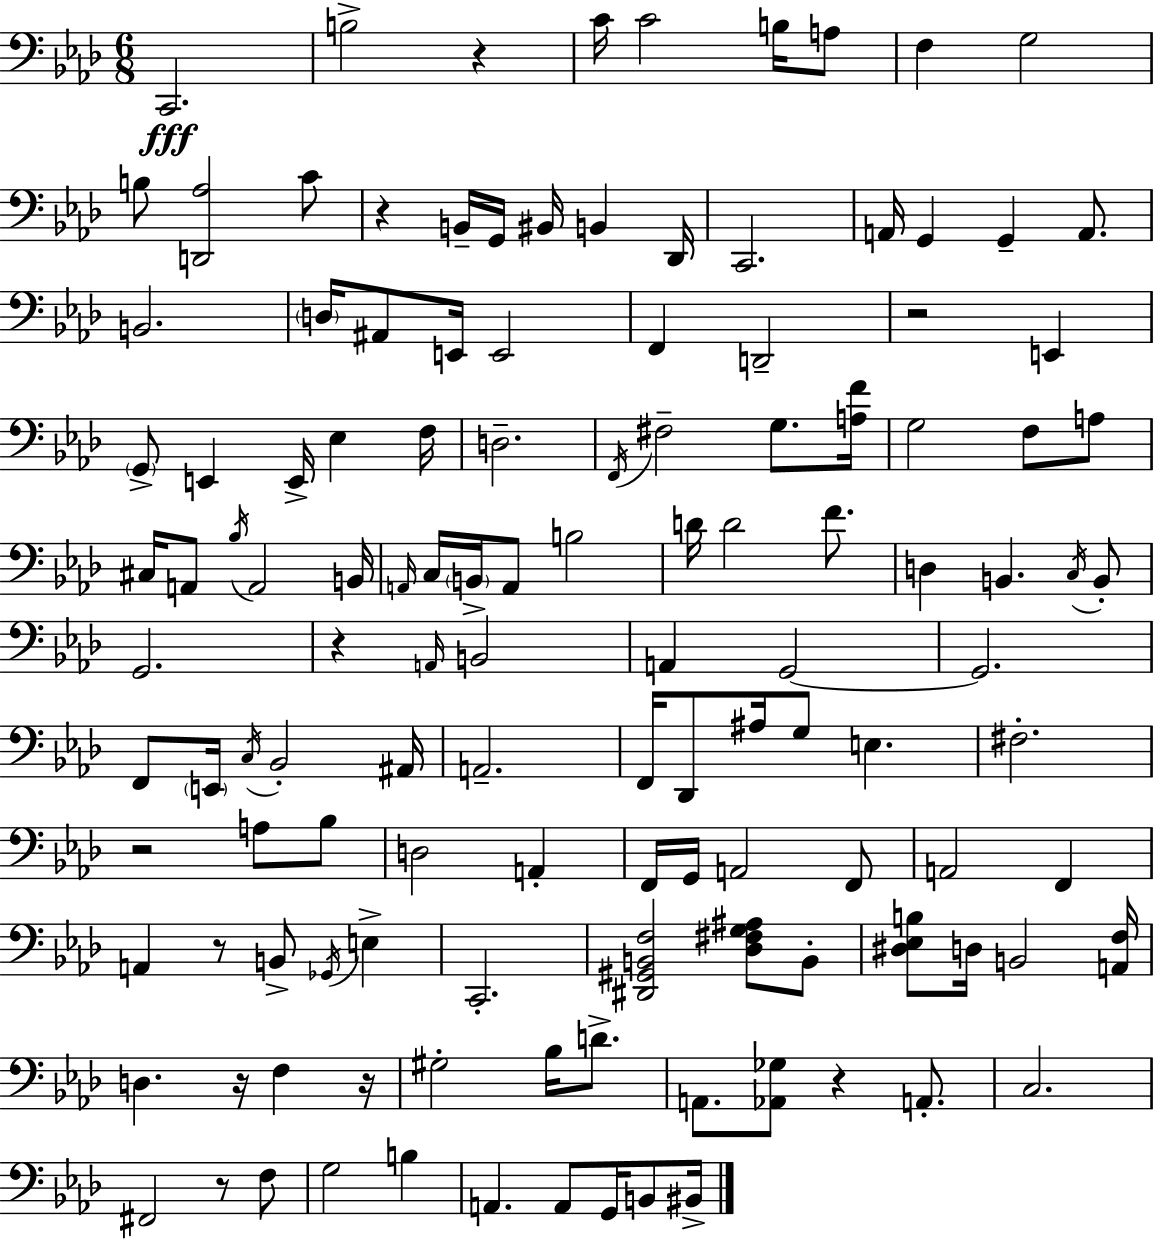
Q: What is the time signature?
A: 6/8